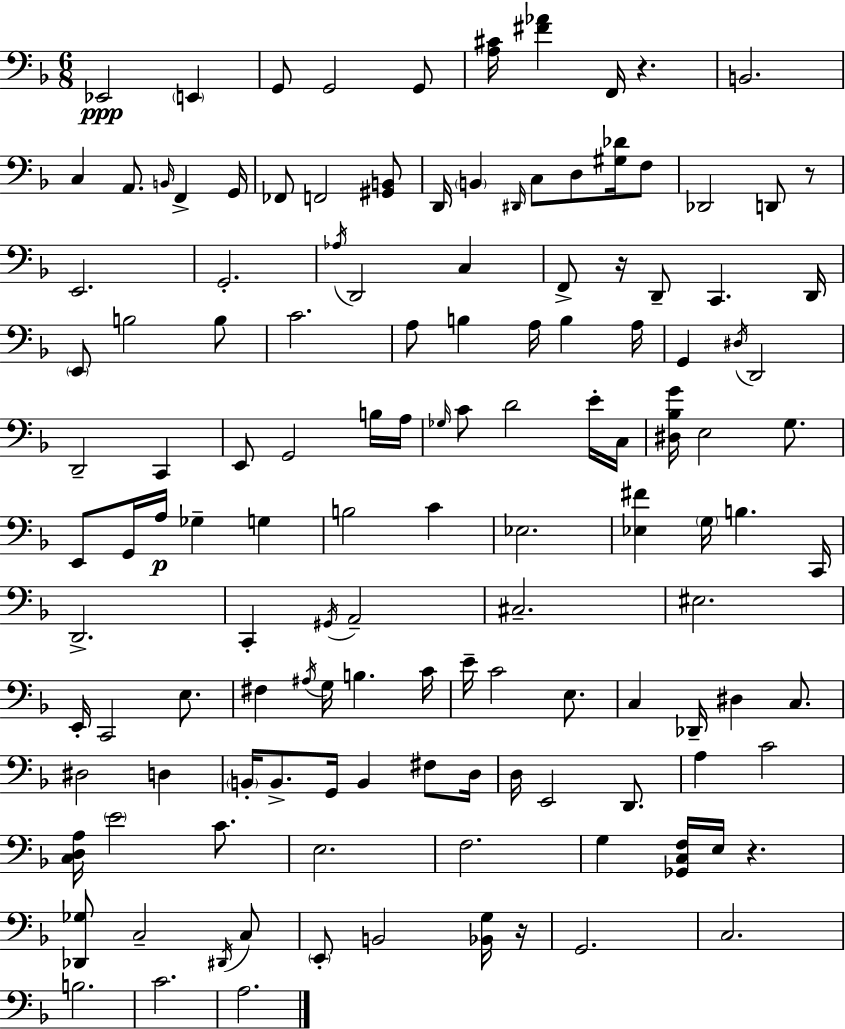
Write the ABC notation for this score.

X:1
T:
M:6/8
L:1/8
K:Dm clef=bass
!ppp!_E,,4 =E,,2 | G,, G,,4 G,, | [A,^C]/2 [^F_A]2 =F,,/2 z3 | =B,,6 |
C,2 A,,3/2 {=B,,/2} !accent!F,,2 G,,/2 | _F,, =F,,4 [^G,,=B,,] | D,,/2 =B,,2 {^D,,/2} C, =D, [^G,_D]/2 F, | _D,,4 =D,, z |
E,,6 | .G,,6 | {/_A,/2} D,,4 C,2 | !accent!F,, z/2 !tenuto!D,, C,,3 D,,/2 |
E,, =B,4 =B, | C6 | A, =B,2 A,/2 =B,2 A,/2 | G,,2 {/^D,/2} =D,,4 |
!tenuto!D,,4 C,,2 | E,, G,,4 =B,/2 A,/2 | {_G,/2} C D4 .E/2 C,/2 | [^D,B,G]/2 E,4 G,3/2 |
E,, G,,/2 !p!A,/2 !tenuto!_G,2 =G,2 | =B,4 C2 | _E,6 | [_E,^F]2 G,/2 =B,3 C,,/2 |
!accent!D,,6 | .C,,2 {/^G,,/2} !tenuto!A,,4 | !tenuto!^C,6 | ^E,6 |
.E,,/2 C,,4 E,3/2 | ^F,2 {/^A,/2} G,/2 =B,3 C/2 | !tenuto!E/2 C4 E,3/2 | C,2 !tenuto!_D,,/2 ^D,2 C,3/2 |
^D,4 =D,2 | .=B,,/2 !accent!=B,,3/2 G,,/2 =B,,2 ^F, D,/2 | D,/2 E,,4 D,,3/2 | A,2 C4 |
[C,D,A,]/2 E4 C3/2 | E,6 | F,6 | G,2 [_G,,C,F,]/2 E,/2 z3 |
[_D,,_G,] !tenuto!C,4 {/^D,,/2} C, | .E,, =B,,4 [_B,,G,]/2 z/2 | G,,6 | C,6 |
=B,6 | C6 | A,6 |]